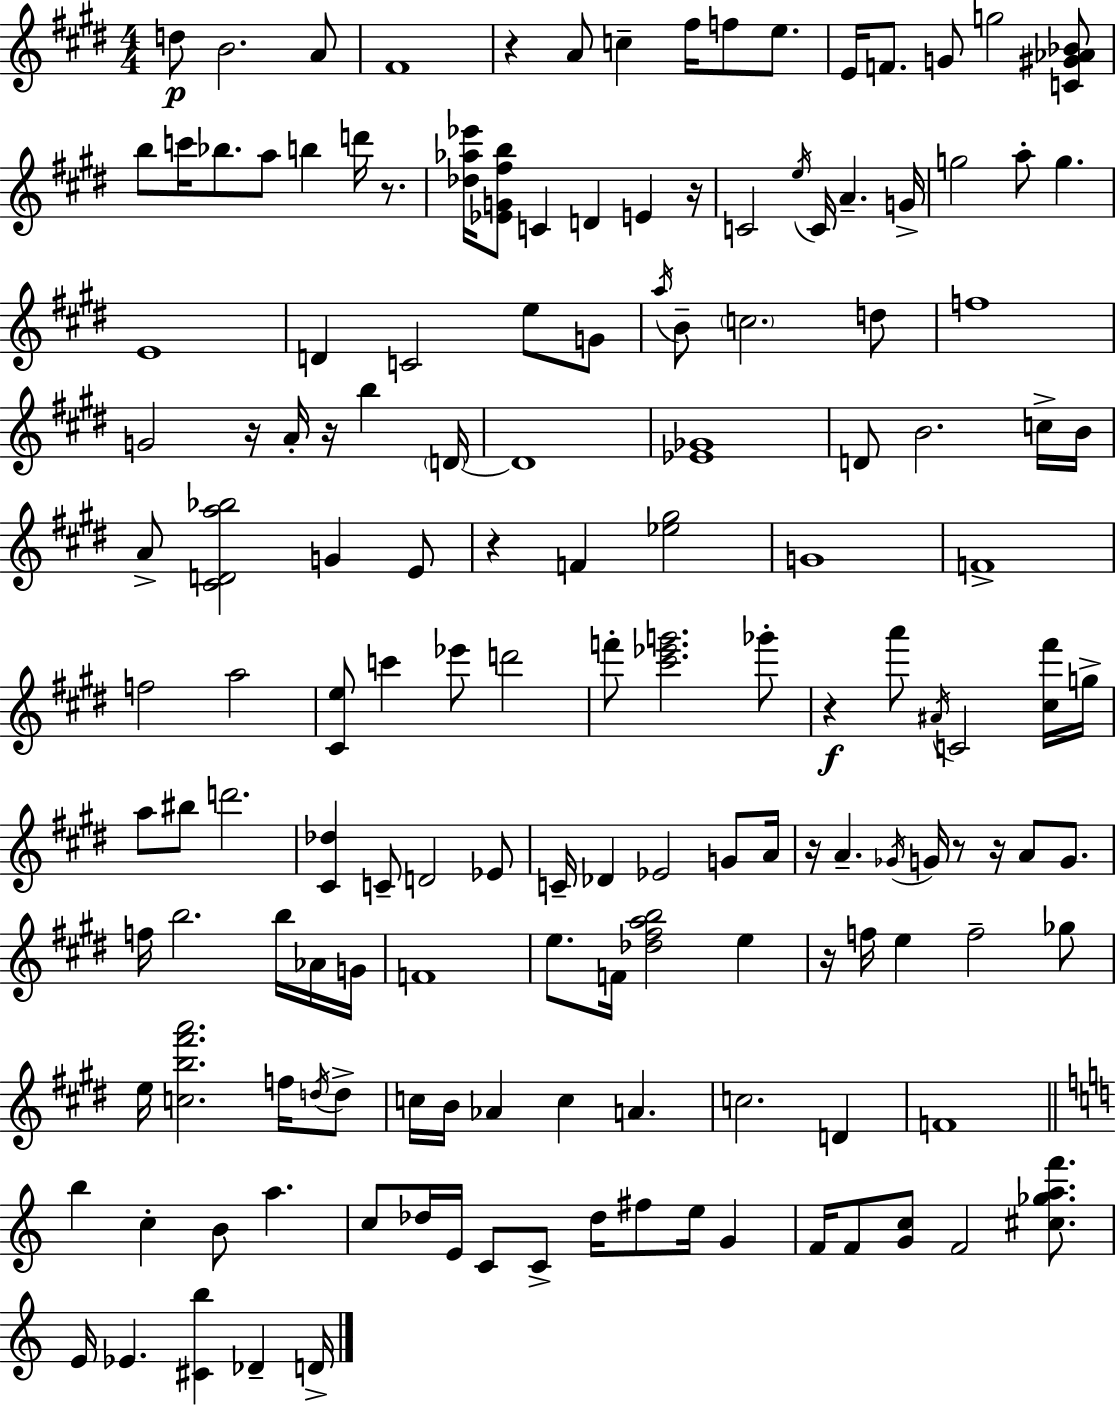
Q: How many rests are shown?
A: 11